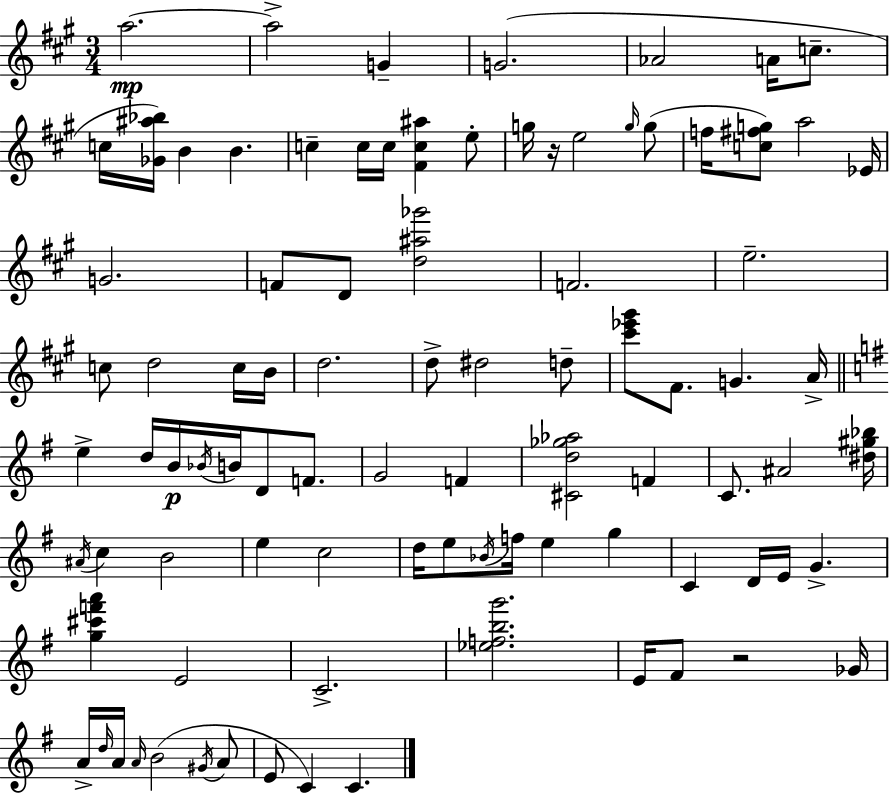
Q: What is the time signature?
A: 3/4